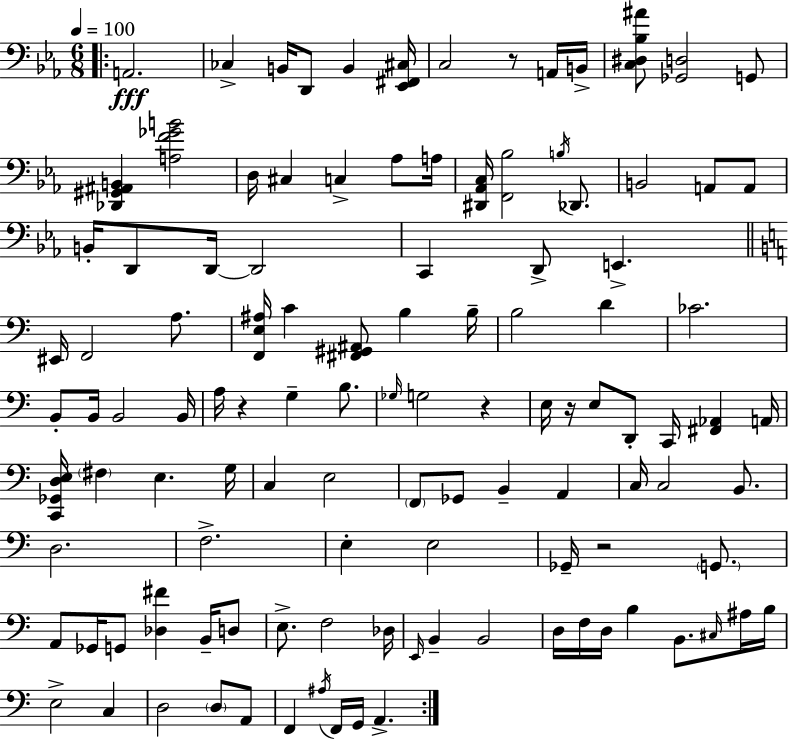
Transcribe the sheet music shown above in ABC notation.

X:1
T:
M:6/8
L:1/8
Q:1/4=100
K:Eb clef=bass
|: !fff!=A,,6 | !accent!_C,2 =B,,/2 D,, =B,,2 [E,,^F,,^C,]/2 | C,4 z =A,,/2 !accent!=B,,/2 | [C,^D,B,^A] [_G,,=D,]4 =G,, |
[_D,,^G,,^A,,=B,,]2 [=A,F_G=B]4 | D,/2 ^C,2 !accent!=C,2 A, =A,/2 | [^D,,A,,C,]/2 [F,,B,]4 {/=B,/2} _D,,3/2 | =B,,4 =A,, =A,, |
.=B,,/2 D,, D,,/2- D,,4 | C,,2 !accent!D,, !accent!=E,,3 ||
K:C clef=bass
^E,,/2 F,,4 A,3/2 | [F,,E,^A,]/2 C2 [^F,,^G,,^A,,] B,2 !tenuto!B,/2 | B,4 D2 | _C6 |
.B,, B,,/2 B,,4 B,,/2 | A,/2 z2 !tenuto!G,2 B,3/2 | {_G,/2} =G,4 z2 | E,/2 z/2 E, .D,, C,,/2 [^F,,_A,,]2 =A,,/2 |
[C,,_G,,D,E,]/2 ^F,2 E,3 =G,/2 | C,2 E,4 | F,, _G,, !tenuto!B,,2 A,,2 | C,/2 C,4 B,,3/2 |
D,6 | !accent!F,6 | .E,2 E,4 | !tenuto!_G,,/2 z4 =G,,3/2 |
A,, _G,,/2 =G,, [_D,^F]2 !tenuto!B,,/2 =D, | !accent!E,3/2 F,4 _D,/2 | {E,,/2} !tenuto!B,,2 B,,4 | D,/2 F,/2 D,/2 B,2 B,,3/2 {^C,/2} ^A,/2 B,/2 |
!accent!E,4 C,2 | D,4 D, A,, | F,,2 {/^A,/2} F,,/2 G,,/2 !accent!=A,,3 :|